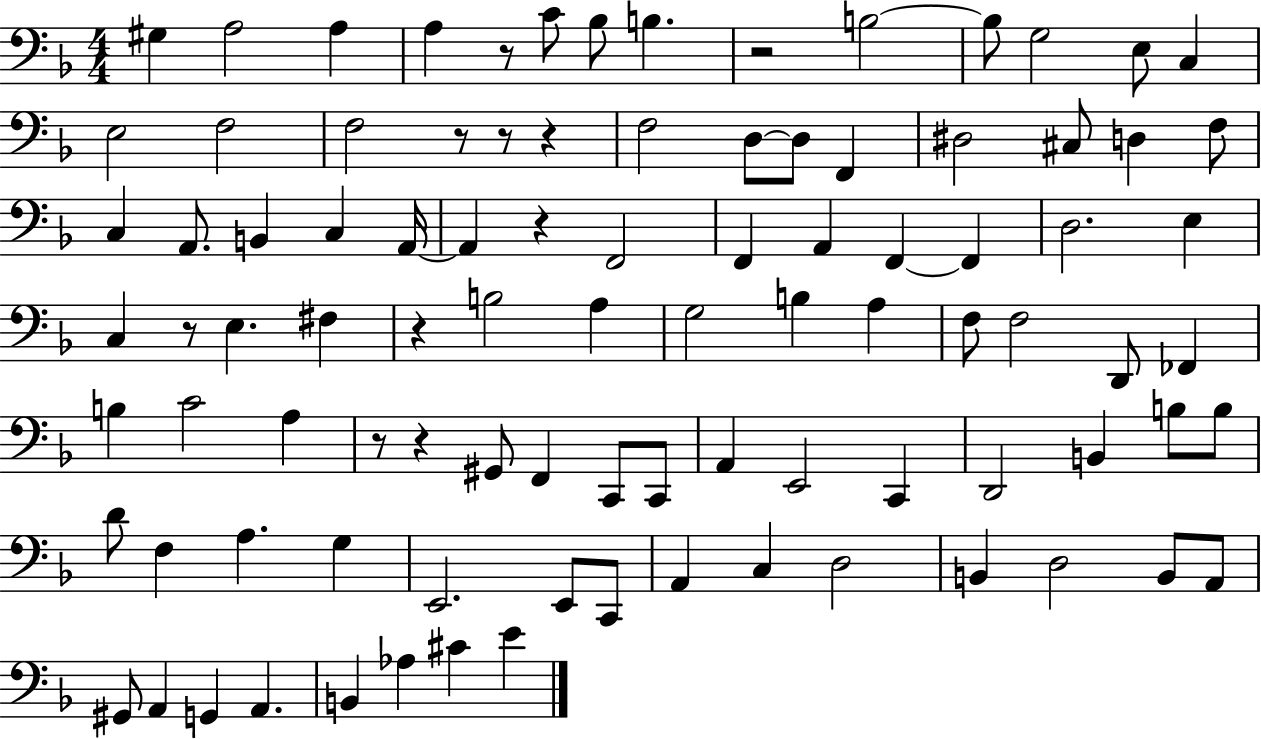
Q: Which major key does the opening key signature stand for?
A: F major